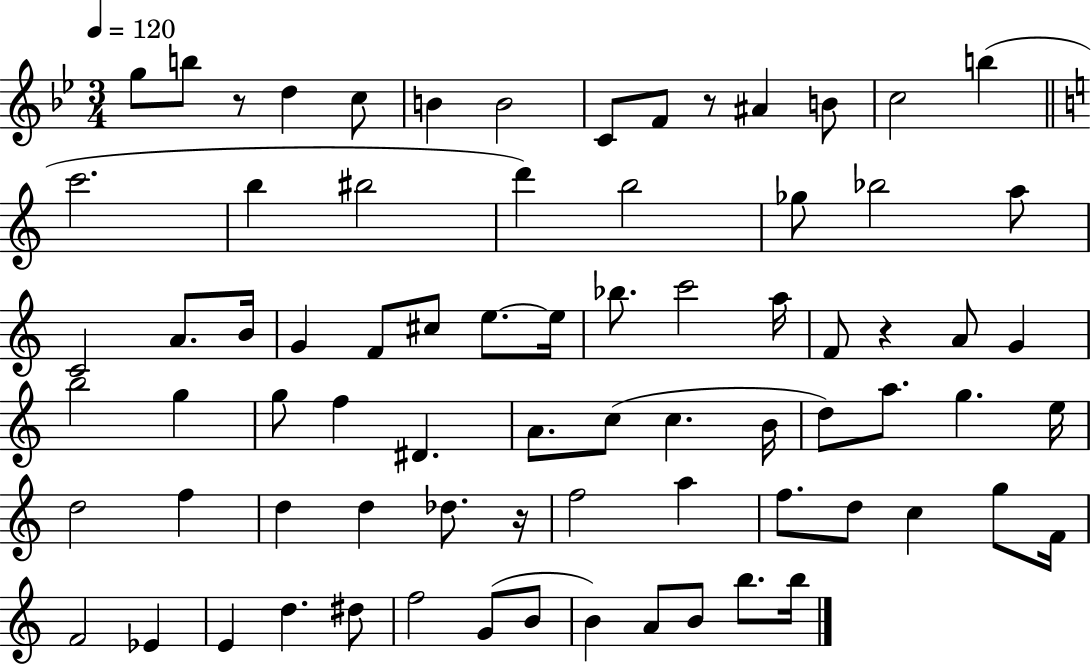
{
  \clef treble
  \numericTimeSignature
  \time 3/4
  \key bes \major
  \tempo 4 = 120
  g''8 b''8 r8 d''4 c''8 | b'4 b'2 | c'8 f'8 r8 ais'4 b'8 | c''2 b''4( | \break \bar "||" \break \key c \major c'''2. | b''4 bis''2 | d'''4) b''2 | ges''8 bes''2 a''8 | \break c'2 a'8. b'16 | g'4 f'8 cis''8 e''8.~ e''16 | bes''8. c'''2 a''16 | f'8 r4 a'8 g'4 | \break b''2 g''4 | g''8 f''4 dis'4. | a'8. c''8( c''4. b'16 | d''8) a''8. g''4. e''16 | \break d''2 f''4 | d''4 d''4 des''8. r16 | f''2 a''4 | f''8. d''8 c''4 g''8 f'16 | \break f'2 ees'4 | e'4 d''4. dis''8 | f''2 g'8( b'8 | b'4) a'8 b'8 b''8. b''16 | \break \bar "|."
}